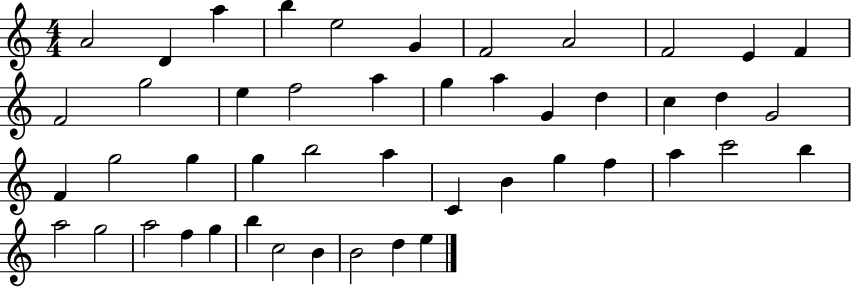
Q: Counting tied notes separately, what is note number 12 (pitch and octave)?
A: F4